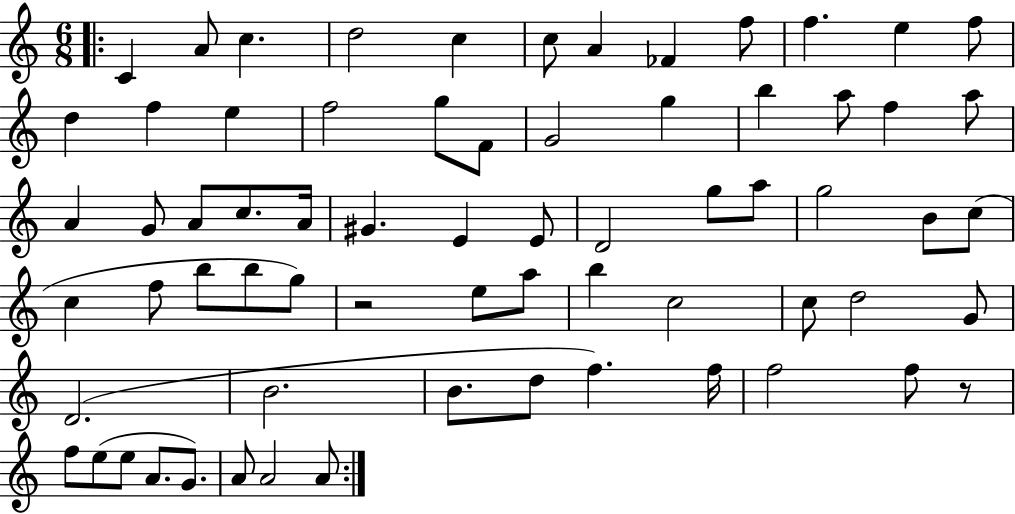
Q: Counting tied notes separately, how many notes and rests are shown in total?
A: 68